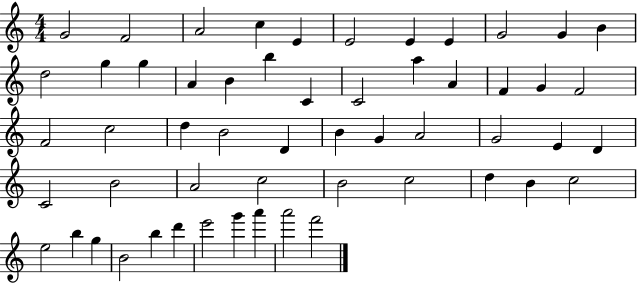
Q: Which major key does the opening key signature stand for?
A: C major